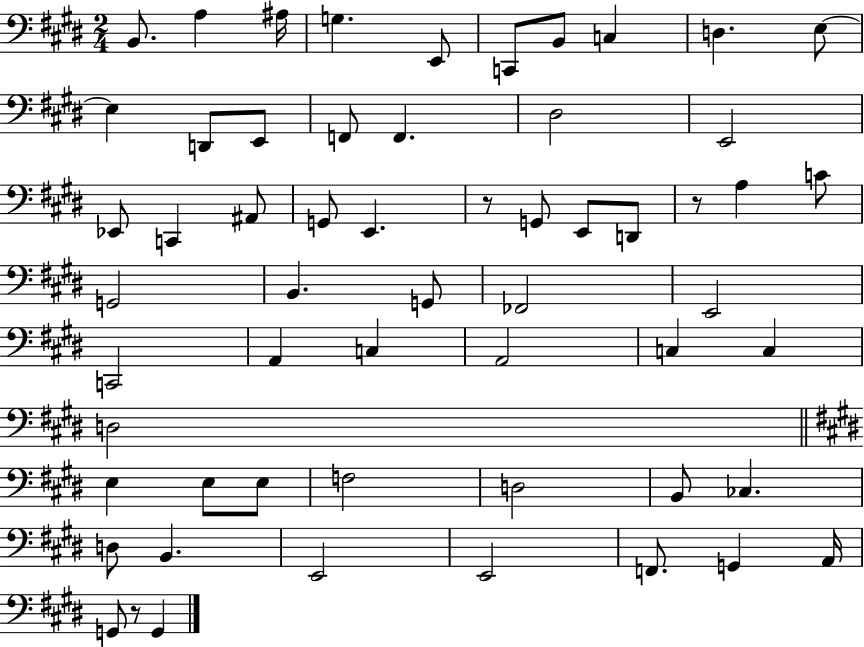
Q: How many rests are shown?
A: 3